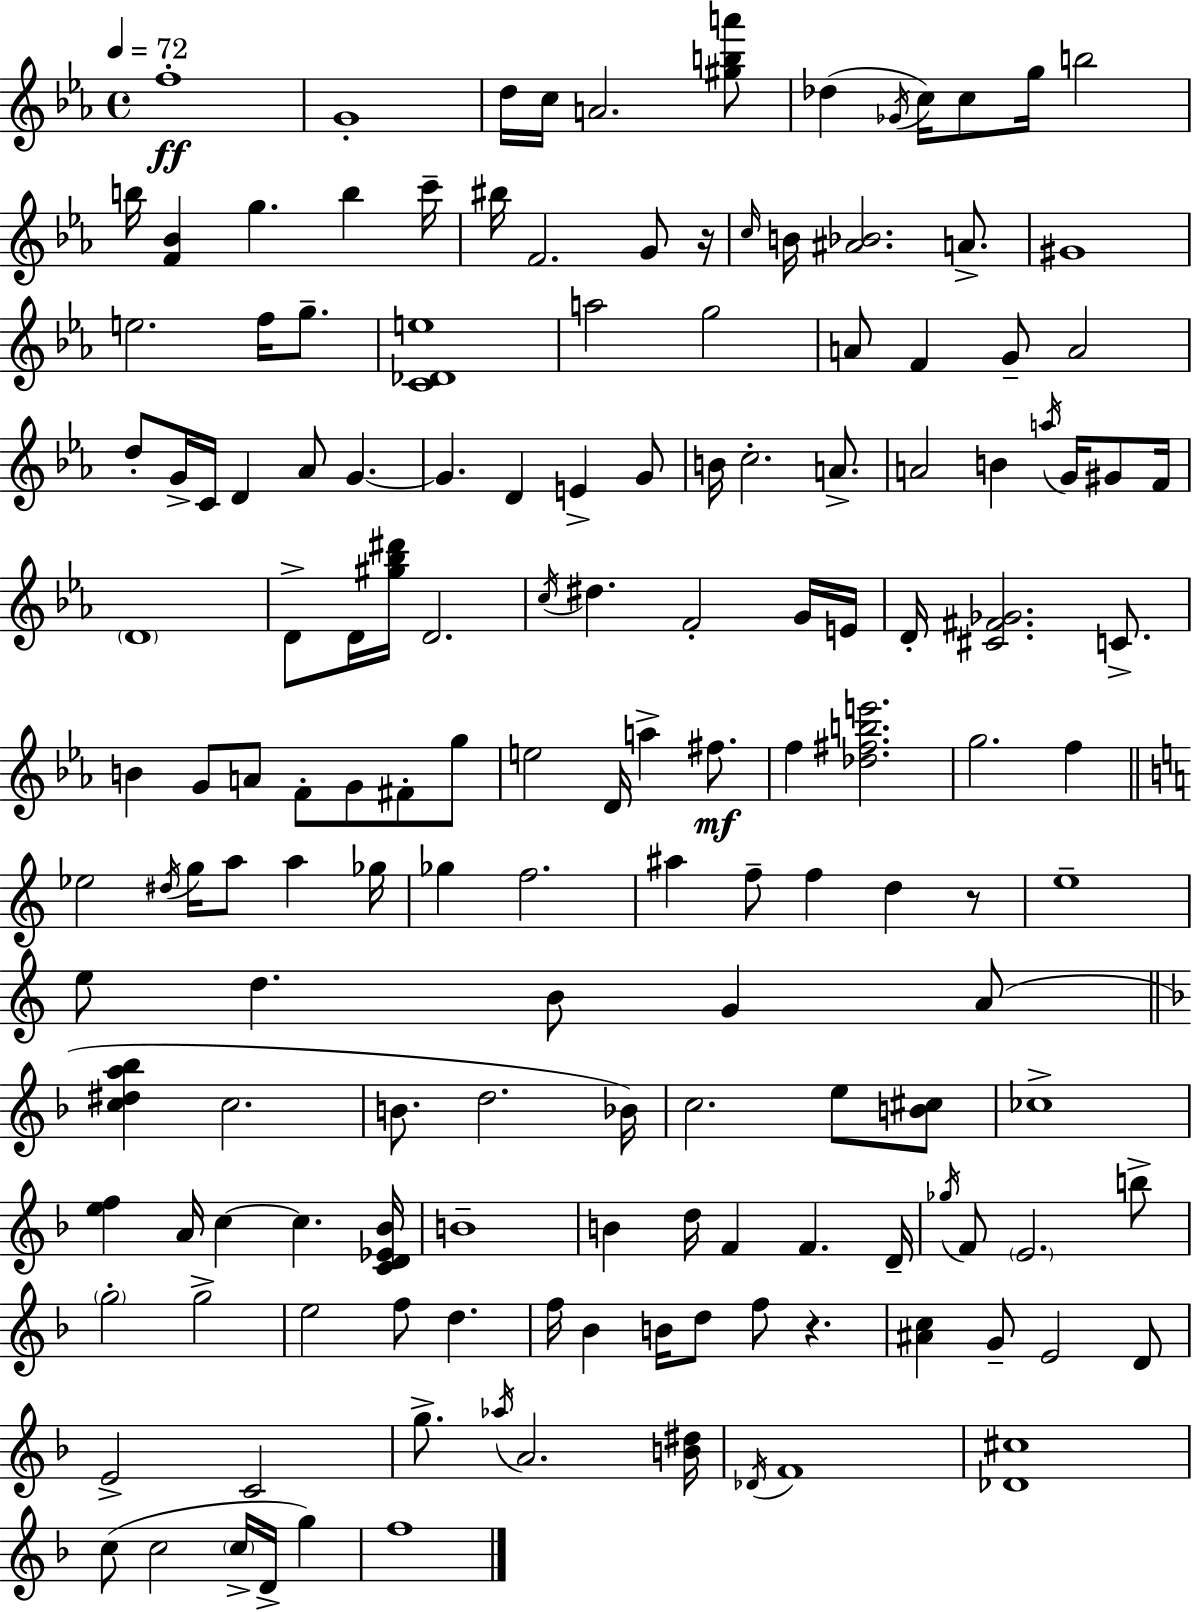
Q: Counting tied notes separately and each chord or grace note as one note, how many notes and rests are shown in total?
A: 156